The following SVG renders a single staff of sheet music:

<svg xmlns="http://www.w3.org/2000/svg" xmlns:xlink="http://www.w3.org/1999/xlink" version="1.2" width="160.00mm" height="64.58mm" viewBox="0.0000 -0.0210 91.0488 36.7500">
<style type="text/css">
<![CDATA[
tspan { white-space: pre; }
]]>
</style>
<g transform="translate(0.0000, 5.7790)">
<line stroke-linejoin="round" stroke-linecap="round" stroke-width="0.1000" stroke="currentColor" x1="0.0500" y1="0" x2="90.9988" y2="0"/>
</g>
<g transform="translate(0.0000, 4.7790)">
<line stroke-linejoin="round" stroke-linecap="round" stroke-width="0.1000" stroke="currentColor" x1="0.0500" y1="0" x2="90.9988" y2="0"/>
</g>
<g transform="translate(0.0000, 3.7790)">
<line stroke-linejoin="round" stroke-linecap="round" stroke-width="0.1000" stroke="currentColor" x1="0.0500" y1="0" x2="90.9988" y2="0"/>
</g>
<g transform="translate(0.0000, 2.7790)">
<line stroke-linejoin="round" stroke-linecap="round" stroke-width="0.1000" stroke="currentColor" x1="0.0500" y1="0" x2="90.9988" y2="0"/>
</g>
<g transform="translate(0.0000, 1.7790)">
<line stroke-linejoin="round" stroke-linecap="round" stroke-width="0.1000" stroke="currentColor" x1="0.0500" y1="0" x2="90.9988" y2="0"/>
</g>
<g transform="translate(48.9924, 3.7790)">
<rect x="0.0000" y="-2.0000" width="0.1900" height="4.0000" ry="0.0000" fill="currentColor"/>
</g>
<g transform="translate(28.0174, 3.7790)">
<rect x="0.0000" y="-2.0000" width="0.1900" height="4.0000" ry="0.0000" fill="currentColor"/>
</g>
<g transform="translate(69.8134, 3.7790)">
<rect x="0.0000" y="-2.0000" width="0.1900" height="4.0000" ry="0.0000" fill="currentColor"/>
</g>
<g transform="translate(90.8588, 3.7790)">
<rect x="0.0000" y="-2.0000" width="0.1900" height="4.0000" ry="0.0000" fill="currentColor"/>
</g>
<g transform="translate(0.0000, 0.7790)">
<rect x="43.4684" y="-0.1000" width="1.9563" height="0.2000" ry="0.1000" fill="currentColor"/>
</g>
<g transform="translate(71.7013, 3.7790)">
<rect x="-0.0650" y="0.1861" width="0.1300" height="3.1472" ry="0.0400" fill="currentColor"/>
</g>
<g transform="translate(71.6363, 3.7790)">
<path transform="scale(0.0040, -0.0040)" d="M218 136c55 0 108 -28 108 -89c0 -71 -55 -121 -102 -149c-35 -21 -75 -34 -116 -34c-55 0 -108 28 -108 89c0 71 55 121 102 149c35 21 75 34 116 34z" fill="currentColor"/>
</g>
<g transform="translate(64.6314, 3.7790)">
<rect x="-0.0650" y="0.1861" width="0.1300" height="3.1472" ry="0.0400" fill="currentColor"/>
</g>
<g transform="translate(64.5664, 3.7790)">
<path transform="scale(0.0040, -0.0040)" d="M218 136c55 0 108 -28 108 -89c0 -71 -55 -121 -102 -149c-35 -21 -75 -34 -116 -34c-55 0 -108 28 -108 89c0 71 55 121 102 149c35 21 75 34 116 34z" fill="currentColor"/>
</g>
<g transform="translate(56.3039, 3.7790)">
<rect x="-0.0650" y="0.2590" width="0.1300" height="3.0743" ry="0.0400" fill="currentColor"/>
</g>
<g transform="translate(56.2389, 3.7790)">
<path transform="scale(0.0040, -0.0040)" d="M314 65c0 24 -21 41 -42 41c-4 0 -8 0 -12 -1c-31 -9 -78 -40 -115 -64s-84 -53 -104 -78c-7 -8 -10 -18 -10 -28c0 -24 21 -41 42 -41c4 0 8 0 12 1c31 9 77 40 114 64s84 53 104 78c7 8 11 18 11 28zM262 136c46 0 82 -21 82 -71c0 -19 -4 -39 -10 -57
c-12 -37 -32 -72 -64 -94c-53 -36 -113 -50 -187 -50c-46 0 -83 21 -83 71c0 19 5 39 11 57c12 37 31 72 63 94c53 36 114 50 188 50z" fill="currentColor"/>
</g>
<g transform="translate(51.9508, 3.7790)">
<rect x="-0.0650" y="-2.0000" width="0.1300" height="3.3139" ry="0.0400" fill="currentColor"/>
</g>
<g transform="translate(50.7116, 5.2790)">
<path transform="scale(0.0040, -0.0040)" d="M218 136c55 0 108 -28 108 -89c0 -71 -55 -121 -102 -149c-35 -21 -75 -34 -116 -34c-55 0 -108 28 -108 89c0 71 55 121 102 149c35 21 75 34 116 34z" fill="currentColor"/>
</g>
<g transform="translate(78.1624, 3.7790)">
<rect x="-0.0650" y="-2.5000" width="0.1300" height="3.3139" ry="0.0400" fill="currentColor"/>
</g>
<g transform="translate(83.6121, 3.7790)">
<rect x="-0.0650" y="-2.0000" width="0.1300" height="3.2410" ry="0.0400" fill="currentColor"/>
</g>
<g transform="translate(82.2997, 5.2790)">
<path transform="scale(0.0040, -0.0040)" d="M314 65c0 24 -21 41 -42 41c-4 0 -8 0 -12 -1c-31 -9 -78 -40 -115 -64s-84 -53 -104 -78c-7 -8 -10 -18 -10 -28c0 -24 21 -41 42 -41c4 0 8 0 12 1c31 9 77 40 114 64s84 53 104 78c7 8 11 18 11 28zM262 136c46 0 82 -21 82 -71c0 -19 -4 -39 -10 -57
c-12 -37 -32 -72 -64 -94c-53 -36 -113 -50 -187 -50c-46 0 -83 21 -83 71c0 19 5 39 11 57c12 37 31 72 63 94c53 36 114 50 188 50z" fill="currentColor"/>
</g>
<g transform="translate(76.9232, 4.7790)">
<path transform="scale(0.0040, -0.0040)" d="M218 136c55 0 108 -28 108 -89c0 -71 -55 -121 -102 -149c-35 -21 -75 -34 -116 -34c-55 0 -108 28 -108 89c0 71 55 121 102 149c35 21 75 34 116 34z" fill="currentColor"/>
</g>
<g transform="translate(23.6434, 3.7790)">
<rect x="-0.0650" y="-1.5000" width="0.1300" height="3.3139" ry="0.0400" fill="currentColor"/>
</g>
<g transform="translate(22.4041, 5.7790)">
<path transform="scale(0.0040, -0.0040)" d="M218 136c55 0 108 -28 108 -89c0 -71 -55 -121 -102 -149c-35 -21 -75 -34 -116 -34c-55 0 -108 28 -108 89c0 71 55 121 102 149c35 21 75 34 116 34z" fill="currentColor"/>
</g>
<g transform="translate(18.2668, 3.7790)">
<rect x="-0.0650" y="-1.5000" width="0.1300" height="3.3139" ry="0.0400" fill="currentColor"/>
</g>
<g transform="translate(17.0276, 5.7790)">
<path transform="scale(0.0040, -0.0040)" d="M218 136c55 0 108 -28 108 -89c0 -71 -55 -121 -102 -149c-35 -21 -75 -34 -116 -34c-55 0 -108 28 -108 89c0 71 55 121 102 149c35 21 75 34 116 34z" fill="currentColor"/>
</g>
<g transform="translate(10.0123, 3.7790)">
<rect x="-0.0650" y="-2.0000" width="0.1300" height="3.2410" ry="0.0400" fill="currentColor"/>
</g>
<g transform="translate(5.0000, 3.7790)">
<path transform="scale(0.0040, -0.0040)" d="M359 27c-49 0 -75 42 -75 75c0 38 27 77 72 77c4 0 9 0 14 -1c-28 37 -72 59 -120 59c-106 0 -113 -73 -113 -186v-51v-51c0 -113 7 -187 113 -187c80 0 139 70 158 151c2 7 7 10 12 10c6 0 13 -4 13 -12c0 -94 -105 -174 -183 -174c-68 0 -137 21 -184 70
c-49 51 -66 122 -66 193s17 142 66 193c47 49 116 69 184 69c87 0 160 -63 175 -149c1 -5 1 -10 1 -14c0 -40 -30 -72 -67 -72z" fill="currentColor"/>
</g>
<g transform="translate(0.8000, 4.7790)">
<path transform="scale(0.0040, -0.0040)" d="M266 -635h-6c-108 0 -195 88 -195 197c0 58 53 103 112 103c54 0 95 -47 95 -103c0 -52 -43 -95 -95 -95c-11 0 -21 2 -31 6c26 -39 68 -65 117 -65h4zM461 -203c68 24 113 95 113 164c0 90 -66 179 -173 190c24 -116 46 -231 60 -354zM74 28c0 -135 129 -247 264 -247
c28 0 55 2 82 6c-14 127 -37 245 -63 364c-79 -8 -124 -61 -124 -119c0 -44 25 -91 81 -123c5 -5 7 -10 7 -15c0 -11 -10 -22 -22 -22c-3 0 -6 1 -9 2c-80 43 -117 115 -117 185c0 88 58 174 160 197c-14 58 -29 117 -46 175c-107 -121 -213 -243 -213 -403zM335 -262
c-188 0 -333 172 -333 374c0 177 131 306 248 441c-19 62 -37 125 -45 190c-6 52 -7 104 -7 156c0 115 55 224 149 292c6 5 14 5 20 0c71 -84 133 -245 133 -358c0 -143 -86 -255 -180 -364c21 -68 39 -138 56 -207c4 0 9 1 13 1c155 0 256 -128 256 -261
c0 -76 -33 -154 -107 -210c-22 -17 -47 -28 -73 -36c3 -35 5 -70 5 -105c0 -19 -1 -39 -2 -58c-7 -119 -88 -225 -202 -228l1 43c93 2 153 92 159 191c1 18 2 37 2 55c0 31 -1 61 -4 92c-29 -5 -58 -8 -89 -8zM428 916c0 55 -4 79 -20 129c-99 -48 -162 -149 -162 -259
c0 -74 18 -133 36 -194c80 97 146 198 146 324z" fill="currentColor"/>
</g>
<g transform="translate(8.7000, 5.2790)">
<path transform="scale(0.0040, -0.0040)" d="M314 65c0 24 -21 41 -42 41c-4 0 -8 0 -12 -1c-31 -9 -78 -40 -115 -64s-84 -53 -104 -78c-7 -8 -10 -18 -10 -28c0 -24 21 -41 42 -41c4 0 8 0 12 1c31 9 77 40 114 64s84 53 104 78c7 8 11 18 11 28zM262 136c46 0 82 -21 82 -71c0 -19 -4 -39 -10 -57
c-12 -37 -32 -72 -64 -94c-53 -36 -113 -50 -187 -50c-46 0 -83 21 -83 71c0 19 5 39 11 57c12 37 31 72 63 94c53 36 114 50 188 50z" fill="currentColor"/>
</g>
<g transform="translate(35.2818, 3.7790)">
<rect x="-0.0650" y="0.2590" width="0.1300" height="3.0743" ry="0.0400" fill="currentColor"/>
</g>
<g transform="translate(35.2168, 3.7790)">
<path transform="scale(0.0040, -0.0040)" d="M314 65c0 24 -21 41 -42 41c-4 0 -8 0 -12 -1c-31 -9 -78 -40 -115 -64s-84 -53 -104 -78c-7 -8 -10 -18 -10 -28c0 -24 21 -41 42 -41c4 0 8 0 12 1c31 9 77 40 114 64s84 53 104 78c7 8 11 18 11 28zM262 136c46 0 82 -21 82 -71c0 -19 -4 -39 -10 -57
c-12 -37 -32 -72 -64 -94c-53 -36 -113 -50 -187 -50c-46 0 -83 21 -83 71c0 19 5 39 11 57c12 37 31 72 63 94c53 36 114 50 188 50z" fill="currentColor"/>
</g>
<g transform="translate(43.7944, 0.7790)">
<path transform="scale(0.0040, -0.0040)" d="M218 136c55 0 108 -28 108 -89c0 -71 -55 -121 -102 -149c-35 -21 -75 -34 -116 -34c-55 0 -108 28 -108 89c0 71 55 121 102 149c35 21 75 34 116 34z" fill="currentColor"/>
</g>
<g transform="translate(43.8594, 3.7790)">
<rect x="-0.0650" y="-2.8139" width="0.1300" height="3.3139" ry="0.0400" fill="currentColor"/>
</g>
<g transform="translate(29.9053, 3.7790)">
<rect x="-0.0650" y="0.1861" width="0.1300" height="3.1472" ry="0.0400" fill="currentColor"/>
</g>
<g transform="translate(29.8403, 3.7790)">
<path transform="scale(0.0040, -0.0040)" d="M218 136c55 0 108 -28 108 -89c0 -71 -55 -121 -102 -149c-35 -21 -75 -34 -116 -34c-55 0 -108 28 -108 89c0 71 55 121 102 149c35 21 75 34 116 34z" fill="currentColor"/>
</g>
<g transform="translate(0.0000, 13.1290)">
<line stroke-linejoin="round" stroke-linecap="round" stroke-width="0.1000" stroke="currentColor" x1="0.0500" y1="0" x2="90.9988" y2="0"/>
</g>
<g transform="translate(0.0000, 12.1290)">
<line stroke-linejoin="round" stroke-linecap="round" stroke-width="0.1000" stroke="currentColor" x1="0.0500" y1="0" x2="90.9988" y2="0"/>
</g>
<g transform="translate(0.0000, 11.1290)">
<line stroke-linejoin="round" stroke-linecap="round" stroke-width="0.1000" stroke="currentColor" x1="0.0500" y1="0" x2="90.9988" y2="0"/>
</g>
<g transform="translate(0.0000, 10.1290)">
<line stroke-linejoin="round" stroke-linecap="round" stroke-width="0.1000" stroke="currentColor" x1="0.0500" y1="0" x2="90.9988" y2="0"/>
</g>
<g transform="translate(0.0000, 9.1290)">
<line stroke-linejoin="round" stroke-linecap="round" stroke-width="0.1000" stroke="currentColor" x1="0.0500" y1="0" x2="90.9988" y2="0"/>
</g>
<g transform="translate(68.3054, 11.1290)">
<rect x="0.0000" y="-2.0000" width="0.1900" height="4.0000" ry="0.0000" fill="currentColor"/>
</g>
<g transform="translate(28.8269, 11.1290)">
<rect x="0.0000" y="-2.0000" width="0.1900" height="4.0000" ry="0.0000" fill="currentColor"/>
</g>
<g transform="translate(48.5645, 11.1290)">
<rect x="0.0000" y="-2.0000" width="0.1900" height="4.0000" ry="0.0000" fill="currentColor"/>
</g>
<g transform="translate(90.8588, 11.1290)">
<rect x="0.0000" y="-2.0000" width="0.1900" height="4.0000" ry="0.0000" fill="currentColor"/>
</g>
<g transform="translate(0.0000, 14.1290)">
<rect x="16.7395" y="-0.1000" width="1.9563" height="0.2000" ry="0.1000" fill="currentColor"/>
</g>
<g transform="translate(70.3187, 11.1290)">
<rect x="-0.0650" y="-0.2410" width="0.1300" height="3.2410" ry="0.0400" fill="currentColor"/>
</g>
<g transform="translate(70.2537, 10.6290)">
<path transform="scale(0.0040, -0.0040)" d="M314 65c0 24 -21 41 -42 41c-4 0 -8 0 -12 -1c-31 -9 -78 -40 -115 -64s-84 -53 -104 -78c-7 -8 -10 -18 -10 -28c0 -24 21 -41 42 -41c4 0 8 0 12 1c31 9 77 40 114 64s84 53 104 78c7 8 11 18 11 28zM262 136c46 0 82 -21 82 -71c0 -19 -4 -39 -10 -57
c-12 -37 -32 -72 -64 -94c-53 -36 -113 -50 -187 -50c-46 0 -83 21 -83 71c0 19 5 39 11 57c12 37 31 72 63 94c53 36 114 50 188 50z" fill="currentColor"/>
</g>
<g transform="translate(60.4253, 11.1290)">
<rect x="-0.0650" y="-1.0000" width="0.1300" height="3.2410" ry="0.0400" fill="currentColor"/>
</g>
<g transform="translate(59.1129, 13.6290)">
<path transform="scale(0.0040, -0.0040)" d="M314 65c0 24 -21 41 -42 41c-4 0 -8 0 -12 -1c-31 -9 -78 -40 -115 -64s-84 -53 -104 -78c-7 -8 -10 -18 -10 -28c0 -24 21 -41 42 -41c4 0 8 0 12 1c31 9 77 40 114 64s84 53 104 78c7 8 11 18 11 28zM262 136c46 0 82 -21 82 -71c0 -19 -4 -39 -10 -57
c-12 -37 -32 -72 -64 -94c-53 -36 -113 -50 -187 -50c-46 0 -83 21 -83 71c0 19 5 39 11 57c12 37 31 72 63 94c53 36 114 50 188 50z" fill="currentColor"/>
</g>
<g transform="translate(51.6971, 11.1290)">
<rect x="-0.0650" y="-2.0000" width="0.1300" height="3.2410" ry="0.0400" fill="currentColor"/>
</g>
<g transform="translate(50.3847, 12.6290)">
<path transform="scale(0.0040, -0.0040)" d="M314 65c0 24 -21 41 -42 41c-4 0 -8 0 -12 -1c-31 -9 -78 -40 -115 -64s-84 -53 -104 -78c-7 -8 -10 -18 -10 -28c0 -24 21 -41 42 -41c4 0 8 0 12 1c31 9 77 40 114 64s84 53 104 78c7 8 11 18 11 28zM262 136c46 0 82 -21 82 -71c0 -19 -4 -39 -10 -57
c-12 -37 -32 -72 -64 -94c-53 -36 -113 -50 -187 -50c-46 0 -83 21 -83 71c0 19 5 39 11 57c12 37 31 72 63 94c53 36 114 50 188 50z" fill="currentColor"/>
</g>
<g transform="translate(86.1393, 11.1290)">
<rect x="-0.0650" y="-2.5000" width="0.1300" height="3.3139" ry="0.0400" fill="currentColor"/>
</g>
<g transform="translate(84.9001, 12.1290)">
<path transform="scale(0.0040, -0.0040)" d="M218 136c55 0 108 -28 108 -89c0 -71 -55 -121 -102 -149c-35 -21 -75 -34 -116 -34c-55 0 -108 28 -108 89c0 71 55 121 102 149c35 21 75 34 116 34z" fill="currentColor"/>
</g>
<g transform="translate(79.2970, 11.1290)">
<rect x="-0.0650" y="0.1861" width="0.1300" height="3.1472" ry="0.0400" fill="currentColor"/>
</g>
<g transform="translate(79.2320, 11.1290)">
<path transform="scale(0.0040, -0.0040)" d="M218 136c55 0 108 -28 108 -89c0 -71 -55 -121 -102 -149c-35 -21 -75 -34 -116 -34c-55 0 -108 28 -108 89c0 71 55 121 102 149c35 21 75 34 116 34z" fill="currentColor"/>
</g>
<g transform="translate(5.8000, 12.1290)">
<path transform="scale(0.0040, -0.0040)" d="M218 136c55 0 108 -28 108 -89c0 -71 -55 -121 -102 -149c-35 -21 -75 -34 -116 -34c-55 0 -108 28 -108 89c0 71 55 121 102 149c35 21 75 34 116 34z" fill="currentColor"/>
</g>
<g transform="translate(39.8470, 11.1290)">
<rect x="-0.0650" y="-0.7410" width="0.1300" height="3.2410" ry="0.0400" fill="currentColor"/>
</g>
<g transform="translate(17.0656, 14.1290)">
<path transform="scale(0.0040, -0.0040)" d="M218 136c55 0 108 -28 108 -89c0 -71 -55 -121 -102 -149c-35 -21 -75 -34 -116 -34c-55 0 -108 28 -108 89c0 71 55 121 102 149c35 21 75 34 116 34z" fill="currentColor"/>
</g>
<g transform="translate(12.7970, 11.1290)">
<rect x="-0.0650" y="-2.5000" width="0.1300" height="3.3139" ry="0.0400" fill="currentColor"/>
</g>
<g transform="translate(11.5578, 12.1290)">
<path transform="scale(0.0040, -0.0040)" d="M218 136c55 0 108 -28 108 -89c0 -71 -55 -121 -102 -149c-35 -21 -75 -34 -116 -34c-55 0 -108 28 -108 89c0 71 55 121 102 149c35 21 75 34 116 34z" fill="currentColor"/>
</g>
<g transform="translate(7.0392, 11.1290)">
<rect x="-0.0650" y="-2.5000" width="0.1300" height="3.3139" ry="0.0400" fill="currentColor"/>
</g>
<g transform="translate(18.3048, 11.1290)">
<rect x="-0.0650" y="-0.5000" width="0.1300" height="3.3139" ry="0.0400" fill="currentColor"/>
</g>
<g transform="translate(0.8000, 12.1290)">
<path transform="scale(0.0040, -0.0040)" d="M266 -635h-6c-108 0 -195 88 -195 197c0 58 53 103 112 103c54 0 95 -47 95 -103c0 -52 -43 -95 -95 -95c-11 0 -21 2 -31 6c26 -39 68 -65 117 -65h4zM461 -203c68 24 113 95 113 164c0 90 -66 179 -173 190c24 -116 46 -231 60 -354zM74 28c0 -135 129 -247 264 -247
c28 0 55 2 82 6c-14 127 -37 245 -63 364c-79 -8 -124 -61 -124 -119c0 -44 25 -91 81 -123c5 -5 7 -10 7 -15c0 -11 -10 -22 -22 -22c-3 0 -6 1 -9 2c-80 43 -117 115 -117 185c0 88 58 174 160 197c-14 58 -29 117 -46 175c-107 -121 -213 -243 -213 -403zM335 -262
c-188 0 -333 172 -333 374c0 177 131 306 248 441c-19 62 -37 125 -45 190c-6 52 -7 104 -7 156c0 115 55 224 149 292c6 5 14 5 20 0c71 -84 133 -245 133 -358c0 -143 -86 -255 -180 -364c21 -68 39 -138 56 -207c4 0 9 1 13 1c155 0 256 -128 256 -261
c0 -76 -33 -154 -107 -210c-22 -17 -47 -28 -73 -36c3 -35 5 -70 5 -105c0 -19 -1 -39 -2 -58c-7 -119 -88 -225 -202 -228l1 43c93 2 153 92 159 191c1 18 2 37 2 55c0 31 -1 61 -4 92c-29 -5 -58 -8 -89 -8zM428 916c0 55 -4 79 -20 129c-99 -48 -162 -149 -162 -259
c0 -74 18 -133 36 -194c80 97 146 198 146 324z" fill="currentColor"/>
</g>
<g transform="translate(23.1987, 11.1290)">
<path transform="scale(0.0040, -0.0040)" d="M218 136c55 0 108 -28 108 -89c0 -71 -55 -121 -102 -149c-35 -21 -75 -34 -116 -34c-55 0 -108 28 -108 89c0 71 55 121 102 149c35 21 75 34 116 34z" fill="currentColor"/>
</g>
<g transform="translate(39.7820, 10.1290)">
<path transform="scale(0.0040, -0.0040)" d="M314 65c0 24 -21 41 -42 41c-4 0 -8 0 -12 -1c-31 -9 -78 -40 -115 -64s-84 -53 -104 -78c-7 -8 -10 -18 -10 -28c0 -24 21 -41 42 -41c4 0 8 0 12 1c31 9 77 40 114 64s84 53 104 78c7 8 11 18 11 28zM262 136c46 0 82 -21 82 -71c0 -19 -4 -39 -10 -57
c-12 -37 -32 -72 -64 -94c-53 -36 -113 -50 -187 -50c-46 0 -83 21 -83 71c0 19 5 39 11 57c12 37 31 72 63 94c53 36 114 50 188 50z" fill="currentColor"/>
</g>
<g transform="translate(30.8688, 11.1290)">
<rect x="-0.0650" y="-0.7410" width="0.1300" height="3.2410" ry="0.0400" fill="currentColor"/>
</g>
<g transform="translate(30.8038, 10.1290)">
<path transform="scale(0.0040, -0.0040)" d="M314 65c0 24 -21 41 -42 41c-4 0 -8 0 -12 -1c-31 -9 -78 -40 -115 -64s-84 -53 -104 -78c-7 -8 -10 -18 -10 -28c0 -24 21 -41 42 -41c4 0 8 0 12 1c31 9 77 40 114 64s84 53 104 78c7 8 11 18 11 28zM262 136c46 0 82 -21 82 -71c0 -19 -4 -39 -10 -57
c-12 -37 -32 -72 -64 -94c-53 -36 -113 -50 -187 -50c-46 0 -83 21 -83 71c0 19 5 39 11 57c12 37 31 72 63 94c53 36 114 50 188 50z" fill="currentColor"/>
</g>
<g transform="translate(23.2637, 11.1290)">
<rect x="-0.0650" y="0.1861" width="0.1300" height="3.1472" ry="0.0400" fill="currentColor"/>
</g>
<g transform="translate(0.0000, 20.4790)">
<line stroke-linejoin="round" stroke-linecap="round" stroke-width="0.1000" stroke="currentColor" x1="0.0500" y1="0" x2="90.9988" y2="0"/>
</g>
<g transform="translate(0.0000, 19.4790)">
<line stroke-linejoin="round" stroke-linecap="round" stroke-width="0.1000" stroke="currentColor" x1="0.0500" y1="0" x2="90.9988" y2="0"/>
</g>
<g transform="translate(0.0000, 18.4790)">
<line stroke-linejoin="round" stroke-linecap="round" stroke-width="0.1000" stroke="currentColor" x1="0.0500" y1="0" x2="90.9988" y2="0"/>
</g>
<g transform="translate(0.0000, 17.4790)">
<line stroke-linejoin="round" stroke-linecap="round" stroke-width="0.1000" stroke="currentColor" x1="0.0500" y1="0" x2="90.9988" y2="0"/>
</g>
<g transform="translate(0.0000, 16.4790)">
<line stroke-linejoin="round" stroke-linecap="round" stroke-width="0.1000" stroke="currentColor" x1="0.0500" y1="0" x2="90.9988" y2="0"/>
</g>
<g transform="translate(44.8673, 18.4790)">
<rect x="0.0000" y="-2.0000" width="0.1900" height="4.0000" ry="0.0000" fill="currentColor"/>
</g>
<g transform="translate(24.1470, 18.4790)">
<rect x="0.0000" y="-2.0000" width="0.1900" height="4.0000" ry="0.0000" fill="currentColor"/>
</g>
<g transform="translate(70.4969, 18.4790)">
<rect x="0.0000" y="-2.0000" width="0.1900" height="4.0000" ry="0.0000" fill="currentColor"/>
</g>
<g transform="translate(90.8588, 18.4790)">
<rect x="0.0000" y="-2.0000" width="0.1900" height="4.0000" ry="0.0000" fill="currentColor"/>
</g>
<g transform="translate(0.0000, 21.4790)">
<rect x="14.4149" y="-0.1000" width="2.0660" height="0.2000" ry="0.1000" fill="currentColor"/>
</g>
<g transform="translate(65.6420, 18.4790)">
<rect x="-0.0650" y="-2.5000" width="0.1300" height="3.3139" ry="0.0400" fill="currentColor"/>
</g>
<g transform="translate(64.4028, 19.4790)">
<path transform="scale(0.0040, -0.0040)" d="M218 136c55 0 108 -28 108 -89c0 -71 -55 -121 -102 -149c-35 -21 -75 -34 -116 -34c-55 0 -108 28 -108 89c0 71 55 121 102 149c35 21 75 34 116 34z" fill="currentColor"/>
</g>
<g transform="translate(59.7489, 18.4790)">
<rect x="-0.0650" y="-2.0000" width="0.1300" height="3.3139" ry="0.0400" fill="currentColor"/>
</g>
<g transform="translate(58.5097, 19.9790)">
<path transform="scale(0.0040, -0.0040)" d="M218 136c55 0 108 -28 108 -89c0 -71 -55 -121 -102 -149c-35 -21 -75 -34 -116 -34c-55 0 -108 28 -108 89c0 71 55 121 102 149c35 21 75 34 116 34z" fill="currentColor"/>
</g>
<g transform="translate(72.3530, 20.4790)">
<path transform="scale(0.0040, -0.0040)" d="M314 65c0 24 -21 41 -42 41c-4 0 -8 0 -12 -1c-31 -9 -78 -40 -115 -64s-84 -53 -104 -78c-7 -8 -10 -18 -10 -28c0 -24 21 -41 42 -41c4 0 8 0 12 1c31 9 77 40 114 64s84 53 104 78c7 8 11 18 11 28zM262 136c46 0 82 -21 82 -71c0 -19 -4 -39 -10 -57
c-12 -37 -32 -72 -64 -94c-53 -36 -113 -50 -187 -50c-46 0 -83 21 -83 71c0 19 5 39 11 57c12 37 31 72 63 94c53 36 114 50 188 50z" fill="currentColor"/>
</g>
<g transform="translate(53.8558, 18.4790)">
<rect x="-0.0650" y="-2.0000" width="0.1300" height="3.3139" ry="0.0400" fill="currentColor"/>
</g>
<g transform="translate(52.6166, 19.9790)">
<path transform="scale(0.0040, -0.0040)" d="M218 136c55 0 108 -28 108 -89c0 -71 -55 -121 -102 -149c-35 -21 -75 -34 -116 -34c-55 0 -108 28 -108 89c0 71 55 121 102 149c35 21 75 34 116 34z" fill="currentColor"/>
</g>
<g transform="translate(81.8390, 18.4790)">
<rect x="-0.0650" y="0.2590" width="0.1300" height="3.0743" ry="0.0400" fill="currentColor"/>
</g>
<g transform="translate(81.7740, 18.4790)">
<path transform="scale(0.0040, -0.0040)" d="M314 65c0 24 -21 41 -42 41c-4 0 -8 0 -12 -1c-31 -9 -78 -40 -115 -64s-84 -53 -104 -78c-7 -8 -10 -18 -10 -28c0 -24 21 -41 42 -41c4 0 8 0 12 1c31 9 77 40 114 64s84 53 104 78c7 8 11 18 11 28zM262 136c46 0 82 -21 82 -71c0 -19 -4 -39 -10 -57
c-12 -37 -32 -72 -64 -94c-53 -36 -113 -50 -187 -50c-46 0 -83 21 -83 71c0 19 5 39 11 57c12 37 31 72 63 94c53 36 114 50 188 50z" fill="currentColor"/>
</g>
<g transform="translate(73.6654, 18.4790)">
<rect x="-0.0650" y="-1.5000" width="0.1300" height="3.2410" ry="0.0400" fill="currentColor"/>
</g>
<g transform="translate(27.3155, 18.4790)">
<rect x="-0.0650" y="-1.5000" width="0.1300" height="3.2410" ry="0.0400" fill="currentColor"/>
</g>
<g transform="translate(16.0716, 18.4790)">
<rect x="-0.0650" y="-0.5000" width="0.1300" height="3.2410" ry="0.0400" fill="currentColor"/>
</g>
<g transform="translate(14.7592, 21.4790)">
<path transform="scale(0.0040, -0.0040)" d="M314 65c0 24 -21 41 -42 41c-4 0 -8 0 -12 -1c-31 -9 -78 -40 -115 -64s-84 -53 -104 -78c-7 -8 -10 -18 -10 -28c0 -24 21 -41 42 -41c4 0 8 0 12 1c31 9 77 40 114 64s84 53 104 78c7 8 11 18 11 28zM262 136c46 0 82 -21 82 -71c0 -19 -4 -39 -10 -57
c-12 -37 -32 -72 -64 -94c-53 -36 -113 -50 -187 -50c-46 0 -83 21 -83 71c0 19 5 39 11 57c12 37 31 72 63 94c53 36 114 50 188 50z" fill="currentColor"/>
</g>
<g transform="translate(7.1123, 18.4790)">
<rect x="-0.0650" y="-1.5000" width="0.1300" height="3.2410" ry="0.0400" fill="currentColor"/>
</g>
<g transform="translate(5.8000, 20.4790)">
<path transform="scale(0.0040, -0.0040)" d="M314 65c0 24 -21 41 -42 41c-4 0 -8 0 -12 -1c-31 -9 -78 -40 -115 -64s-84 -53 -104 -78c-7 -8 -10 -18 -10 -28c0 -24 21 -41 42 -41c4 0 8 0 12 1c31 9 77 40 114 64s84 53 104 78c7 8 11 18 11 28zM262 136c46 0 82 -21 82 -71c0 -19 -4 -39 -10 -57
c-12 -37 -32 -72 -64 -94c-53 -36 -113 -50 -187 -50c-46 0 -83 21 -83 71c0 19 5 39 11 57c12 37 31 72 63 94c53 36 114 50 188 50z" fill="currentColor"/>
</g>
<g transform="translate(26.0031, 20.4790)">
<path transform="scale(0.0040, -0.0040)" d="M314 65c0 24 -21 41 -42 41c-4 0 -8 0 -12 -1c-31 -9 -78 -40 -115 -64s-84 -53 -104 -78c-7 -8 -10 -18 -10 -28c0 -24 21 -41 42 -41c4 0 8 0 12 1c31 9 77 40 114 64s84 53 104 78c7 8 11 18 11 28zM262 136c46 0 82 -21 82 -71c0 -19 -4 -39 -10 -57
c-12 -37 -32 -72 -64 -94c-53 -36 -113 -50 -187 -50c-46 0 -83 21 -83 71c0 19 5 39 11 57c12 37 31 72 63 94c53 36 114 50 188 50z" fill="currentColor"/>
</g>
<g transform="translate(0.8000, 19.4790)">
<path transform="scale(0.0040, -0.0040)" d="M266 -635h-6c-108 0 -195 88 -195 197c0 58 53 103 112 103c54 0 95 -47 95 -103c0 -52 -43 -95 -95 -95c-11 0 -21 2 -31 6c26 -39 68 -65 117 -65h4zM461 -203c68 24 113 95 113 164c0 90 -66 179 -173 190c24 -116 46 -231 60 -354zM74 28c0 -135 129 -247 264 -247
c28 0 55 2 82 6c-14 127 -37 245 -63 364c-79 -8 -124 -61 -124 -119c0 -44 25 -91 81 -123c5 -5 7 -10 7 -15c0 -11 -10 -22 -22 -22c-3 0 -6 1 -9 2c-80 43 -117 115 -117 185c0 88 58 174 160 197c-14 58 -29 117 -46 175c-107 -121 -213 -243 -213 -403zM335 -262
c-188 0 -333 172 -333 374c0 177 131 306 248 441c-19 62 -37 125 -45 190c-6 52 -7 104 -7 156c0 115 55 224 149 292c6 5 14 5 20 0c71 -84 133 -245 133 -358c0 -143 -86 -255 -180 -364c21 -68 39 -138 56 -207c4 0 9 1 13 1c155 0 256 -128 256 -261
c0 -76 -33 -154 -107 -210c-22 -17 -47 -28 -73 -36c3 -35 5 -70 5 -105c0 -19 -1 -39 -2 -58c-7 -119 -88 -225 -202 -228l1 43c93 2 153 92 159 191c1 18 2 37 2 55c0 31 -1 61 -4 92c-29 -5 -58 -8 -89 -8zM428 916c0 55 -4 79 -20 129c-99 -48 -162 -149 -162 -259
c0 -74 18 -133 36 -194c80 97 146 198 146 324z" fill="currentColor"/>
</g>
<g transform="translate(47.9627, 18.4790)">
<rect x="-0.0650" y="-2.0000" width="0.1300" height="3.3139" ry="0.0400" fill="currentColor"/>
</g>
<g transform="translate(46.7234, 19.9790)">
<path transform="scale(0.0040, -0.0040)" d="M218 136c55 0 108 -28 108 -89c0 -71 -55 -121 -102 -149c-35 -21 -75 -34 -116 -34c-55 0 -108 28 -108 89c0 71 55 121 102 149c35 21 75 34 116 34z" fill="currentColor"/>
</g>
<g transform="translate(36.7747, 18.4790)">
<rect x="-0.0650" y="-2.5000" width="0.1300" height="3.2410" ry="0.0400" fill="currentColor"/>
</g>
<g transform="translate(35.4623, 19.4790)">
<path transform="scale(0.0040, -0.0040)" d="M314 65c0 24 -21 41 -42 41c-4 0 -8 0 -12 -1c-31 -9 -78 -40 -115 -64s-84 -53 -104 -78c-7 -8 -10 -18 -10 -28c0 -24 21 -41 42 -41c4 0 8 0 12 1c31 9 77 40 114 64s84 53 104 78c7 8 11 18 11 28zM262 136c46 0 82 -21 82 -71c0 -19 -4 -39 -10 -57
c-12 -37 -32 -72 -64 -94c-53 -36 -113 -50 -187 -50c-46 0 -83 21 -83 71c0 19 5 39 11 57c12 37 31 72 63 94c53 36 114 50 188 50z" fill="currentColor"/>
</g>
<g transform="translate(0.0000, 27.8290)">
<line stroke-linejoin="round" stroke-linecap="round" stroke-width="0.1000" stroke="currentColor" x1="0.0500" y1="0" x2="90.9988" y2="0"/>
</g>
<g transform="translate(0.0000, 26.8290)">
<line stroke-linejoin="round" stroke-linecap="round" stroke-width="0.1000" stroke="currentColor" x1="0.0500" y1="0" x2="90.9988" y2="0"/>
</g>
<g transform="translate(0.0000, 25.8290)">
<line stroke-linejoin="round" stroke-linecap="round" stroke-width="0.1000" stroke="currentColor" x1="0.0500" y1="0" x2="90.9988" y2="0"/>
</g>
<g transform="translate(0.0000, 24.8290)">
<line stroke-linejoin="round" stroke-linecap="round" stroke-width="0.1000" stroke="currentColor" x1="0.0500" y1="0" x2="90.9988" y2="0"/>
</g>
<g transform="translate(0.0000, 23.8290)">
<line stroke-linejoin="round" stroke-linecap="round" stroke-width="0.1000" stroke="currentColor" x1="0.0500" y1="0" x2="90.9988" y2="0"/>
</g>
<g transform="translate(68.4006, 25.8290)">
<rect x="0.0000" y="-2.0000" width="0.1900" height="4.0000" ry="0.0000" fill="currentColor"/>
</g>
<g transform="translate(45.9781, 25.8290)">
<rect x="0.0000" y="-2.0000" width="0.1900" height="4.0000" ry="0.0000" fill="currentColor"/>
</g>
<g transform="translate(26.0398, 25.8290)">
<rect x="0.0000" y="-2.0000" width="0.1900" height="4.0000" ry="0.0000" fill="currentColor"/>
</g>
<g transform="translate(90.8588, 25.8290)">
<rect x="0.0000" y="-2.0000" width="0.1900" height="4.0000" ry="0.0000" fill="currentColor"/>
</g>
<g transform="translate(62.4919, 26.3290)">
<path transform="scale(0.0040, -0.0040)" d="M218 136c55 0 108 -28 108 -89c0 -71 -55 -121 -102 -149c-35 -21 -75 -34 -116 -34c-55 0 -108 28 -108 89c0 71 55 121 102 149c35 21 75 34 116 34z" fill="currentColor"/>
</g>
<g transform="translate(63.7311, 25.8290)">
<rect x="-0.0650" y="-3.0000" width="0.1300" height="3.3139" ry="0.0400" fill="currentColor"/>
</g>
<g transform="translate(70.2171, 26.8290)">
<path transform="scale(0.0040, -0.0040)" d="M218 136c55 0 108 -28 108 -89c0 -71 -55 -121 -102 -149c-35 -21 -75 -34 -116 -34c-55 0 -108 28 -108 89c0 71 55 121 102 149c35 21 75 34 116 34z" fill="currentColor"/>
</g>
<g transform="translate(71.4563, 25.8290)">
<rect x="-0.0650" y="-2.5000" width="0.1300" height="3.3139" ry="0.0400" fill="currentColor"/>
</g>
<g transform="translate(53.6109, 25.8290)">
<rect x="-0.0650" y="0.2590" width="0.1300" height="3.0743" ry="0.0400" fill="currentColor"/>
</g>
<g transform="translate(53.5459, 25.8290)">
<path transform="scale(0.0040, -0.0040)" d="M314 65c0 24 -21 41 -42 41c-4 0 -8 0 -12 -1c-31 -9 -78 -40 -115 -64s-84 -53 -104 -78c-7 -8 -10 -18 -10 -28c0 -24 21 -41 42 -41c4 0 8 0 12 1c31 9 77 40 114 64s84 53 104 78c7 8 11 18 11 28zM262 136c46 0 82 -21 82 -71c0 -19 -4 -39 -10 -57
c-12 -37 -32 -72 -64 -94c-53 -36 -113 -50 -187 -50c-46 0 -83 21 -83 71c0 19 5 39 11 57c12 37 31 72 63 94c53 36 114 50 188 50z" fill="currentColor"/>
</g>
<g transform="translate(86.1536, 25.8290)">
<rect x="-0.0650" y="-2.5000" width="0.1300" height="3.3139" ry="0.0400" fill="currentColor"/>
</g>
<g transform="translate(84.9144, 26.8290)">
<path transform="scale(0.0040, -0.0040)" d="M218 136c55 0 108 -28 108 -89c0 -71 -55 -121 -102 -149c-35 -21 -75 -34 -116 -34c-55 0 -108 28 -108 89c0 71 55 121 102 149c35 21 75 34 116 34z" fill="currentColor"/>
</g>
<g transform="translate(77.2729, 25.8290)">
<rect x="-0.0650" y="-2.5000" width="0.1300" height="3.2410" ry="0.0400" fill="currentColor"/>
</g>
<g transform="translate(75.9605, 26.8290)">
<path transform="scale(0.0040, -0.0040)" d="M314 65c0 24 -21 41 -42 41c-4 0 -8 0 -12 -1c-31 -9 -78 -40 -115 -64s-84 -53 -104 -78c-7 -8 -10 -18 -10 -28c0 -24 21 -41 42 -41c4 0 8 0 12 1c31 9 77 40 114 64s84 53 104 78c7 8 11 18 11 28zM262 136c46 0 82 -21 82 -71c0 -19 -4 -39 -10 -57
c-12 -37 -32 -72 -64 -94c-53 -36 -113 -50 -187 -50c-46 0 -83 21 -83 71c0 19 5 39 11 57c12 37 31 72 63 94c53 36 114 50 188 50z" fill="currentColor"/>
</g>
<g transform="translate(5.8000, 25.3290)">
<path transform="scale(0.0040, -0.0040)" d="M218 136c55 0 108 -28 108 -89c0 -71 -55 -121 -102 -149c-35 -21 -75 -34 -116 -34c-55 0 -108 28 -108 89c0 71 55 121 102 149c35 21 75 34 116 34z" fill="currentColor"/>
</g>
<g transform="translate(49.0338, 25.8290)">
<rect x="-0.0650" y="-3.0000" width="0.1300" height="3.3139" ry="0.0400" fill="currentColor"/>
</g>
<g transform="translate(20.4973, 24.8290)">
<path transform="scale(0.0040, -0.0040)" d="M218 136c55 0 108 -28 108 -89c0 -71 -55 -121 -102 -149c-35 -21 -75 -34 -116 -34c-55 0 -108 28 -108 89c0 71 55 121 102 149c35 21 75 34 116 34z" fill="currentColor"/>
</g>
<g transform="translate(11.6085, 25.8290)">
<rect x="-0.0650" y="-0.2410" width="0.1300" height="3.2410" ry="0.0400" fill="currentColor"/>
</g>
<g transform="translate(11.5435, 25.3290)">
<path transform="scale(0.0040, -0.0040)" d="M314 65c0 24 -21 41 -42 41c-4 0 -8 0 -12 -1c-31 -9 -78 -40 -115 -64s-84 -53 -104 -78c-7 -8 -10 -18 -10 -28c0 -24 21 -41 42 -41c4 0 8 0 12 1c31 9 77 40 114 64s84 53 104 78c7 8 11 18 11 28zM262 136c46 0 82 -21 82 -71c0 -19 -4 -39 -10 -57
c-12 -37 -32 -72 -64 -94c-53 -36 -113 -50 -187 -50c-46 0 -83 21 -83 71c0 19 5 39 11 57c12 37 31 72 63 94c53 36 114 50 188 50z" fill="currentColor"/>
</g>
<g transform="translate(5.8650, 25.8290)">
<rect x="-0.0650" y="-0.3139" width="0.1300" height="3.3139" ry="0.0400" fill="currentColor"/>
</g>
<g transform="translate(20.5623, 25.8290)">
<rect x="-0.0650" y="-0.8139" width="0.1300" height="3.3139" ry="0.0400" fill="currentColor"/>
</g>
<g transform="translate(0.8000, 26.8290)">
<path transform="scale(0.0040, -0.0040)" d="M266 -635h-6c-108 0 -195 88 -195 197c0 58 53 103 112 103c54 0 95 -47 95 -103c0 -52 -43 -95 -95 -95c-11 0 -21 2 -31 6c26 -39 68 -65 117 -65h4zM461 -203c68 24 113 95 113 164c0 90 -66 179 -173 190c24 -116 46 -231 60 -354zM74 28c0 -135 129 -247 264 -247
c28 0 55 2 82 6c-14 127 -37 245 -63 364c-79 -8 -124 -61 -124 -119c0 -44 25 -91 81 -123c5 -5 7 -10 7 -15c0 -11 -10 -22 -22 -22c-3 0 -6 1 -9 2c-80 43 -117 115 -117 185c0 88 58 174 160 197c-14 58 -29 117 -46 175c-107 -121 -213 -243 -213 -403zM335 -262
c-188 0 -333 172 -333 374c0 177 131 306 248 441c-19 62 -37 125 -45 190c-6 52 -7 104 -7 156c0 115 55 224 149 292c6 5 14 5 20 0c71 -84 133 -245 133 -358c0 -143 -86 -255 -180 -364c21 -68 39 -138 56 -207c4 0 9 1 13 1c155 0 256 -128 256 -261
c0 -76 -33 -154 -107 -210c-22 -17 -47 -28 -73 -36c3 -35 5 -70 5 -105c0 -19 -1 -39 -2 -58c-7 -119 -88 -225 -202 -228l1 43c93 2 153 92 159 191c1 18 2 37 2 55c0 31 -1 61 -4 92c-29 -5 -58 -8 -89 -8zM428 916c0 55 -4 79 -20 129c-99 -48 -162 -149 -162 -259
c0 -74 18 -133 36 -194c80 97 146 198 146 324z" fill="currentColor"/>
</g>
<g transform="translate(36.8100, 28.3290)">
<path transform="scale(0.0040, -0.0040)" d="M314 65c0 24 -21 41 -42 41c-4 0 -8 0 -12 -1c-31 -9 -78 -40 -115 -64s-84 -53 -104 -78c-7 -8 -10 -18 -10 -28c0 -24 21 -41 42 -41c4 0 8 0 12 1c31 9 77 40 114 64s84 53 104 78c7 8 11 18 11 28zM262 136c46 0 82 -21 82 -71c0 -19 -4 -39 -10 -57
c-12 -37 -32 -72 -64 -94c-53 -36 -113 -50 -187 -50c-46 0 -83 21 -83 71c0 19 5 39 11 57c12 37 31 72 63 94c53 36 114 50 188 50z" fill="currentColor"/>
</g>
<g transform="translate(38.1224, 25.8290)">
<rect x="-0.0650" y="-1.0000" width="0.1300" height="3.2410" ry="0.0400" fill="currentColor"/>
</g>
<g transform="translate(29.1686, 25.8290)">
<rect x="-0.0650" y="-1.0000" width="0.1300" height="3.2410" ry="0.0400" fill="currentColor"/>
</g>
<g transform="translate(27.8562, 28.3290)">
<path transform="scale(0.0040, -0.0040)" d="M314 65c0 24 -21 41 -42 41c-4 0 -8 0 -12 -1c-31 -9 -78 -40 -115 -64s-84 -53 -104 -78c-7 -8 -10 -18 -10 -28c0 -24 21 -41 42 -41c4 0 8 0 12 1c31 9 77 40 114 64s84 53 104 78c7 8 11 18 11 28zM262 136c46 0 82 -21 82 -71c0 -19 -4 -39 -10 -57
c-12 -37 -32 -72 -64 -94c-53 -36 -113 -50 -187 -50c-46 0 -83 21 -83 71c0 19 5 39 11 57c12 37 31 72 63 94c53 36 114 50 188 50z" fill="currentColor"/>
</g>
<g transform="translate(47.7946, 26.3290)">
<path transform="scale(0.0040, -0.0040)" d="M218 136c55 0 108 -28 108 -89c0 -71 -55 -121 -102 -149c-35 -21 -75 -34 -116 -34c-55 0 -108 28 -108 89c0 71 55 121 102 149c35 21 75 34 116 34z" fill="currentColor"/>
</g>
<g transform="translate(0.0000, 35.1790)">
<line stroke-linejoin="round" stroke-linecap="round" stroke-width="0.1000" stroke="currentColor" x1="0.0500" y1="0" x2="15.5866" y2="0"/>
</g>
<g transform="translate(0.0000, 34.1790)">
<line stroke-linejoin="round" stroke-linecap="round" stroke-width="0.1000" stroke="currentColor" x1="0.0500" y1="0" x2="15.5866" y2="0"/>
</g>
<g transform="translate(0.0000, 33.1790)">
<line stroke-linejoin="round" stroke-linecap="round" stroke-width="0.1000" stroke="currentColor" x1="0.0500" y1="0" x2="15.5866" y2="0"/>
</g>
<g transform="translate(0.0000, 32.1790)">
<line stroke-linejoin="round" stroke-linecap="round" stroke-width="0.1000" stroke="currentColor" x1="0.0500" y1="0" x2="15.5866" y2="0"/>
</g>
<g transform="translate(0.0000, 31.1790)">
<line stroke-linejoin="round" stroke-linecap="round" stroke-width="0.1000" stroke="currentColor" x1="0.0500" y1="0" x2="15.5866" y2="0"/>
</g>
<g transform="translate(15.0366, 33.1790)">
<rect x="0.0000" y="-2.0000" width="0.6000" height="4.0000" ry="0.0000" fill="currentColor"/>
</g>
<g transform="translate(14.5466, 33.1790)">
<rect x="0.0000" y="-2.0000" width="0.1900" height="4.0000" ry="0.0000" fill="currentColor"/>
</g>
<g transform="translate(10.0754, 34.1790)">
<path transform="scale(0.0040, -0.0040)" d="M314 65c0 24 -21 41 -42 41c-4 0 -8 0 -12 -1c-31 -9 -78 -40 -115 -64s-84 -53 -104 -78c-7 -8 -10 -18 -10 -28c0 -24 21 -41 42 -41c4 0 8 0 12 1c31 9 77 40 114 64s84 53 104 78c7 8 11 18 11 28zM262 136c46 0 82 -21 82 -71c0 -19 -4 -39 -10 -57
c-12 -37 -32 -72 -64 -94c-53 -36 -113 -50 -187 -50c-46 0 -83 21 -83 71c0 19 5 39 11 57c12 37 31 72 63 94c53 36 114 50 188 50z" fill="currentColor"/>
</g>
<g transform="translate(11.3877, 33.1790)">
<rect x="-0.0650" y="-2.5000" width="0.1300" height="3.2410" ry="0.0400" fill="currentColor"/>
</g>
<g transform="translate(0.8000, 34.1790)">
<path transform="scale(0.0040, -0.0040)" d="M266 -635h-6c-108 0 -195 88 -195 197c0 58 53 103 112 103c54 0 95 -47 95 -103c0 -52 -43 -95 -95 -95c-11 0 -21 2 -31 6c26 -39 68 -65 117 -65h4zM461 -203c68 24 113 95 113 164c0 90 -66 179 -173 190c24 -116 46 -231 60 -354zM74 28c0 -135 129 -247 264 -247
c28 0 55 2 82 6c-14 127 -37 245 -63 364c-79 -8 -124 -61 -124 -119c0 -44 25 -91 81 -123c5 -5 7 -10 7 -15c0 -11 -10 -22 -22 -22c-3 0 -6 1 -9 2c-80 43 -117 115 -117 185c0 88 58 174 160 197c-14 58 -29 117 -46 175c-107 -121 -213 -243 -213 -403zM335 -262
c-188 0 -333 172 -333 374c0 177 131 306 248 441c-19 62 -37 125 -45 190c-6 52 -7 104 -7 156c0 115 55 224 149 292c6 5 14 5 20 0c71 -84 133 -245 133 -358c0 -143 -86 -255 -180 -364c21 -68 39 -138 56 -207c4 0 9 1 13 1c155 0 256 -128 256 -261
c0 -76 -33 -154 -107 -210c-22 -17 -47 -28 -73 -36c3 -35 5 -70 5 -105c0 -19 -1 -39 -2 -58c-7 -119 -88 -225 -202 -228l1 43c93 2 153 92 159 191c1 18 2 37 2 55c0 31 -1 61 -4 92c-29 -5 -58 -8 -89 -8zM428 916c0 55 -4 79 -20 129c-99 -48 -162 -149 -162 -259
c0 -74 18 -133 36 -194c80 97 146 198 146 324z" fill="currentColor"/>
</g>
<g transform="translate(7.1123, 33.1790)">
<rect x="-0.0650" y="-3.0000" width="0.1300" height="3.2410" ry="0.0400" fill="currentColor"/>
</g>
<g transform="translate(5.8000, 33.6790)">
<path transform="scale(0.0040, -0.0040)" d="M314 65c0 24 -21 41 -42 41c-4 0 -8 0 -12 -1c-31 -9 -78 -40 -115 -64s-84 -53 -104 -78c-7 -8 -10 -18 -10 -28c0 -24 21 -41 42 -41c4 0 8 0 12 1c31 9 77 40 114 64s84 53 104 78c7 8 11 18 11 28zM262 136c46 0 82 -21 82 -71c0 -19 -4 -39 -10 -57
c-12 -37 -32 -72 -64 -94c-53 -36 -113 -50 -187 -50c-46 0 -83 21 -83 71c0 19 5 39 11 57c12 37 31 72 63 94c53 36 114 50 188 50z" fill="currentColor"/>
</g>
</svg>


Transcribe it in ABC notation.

X:1
T:
M:C
L:1/8
K:C
F4 E2 E2 | B2 B4 a2 | F2 B4 B2 | B2 G2 F4 |
G2 G2 C2 B2 | d4 d4 | F4 D4 | c4 B2 G2 |
E4 C4 | E4 G4 | F2 F2 F2 G2 | E4 B4 |
c2 c4 d2 | D4 D4 | A2 B4 A2 | G2 G4 G2 |
A4 G4 |]